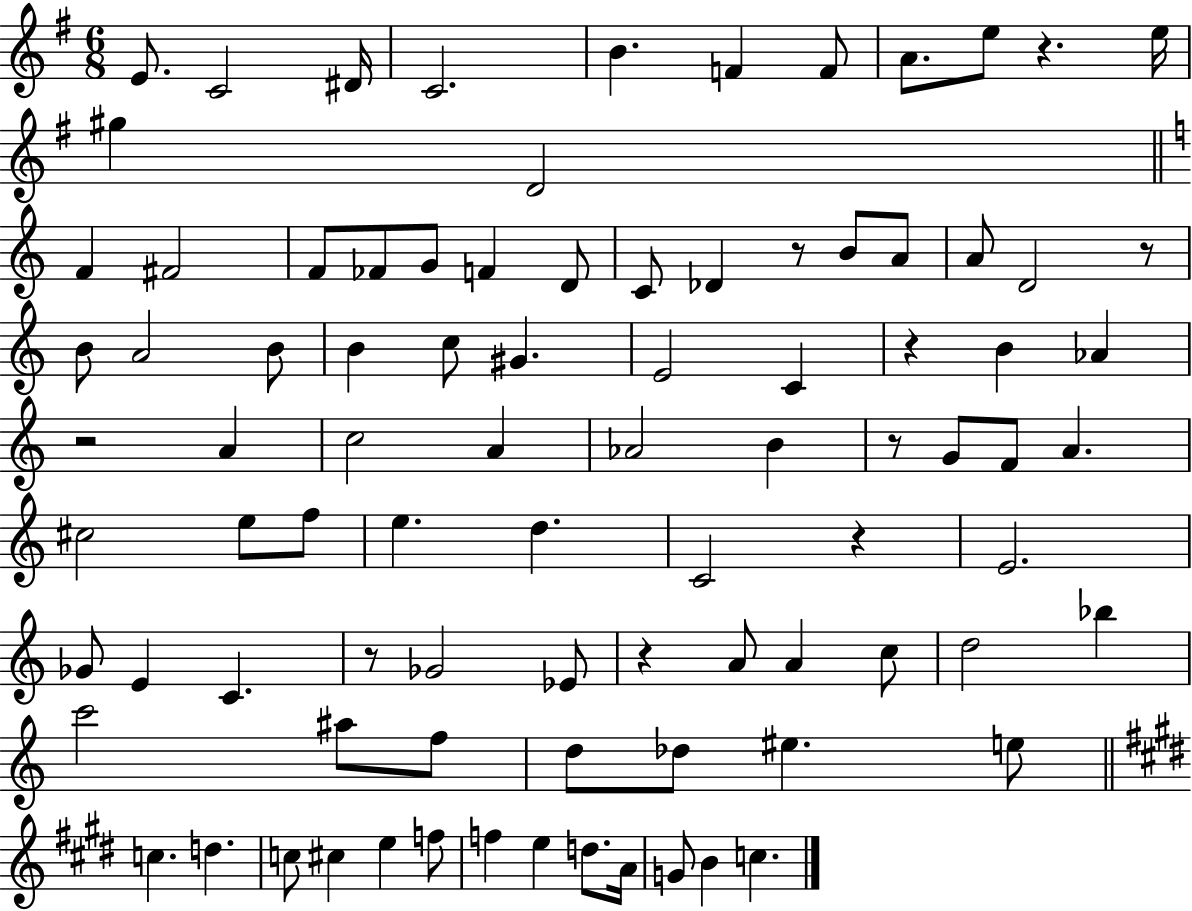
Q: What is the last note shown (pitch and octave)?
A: C5